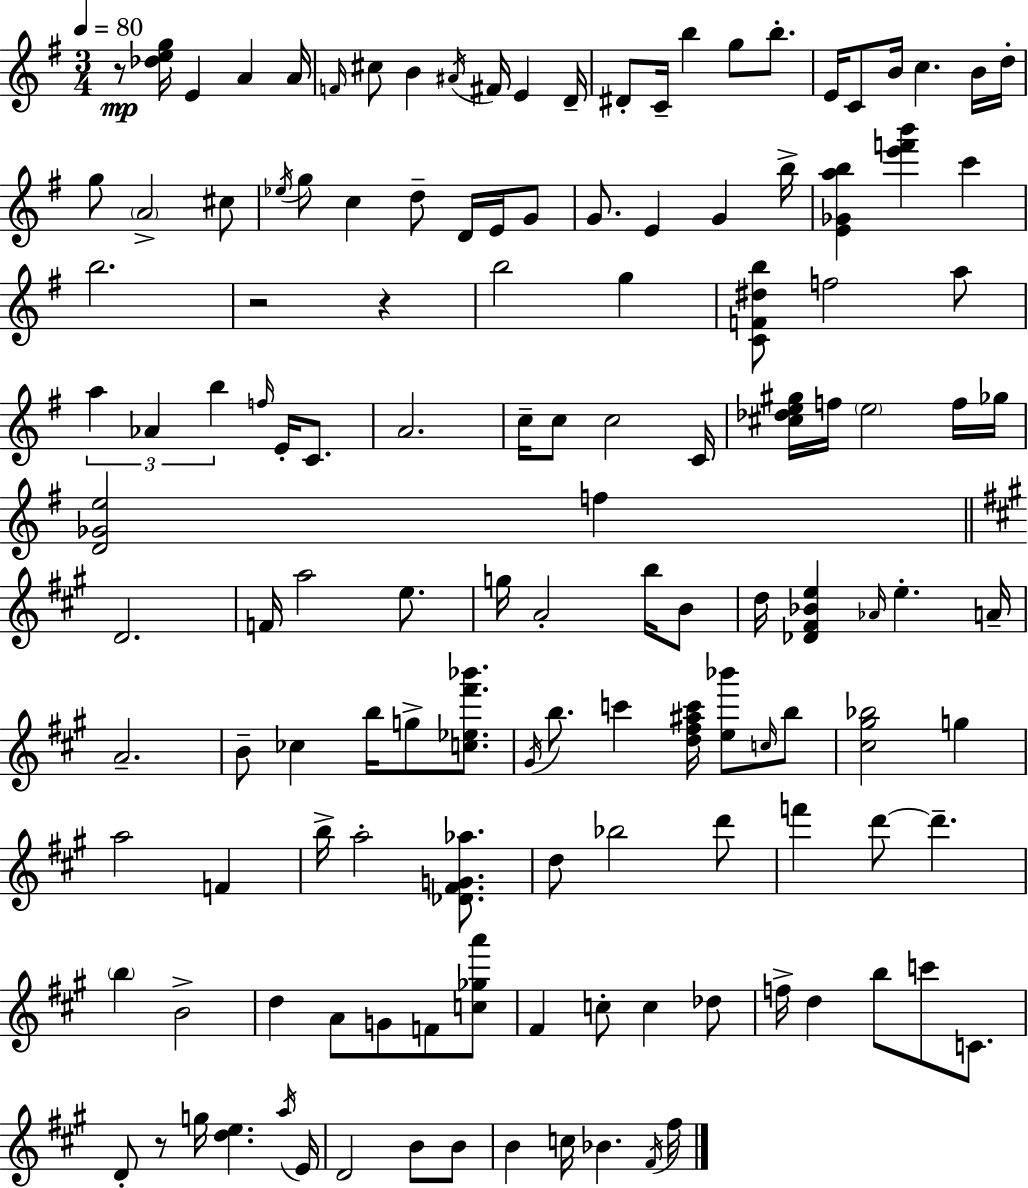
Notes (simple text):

R/e [Db5,E5,G5]/s E4/q A4/q A4/s {F4/s} C#5/e B4/q {A#4/s} F#4/s E4/q D4/s D#4/e C4/s B5/q G5/e B5/e. E4/s C4/e B4/s C5/q. B4/s D5/s G5/e A4/h C#5/e {Eb5/s} G5/e C5/q D5/e D4/s E4/s G4/e G4/e. E4/q G4/q B5/s [E4,Gb4,A5,B5]/q [E6,F6,B6]/q C6/q B5/h. R/h R/q B5/h G5/q [C4,F4,D#5,B5]/e F5/h A5/e 3(A5/q Ab4/q B5/q) {F5/s} E4/s C4/e. A4/h. C5/s C5/e C5/h C4/s [C#5,Db5,E5,G#5]/s F5/s E5/h F5/s Gb5/s [D4,Gb4,E5]/h F5/q D4/h. F4/s A5/h E5/e. G5/s A4/h B5/s B4/e D5/s [Db4,F#4,Bb4,E5]/q {Ab4/s} E5/q. A4/s A4/h. B4/e Cb5/q B5/s G5/e [C5,Eb5,F#6,Bb6]/e. {G#4/s} B5/e. C6/q [D5,F#5,A#5,C6]/s [E5,Bb6]/e {C5/s} B5/e [C#5,G#5,Bb5]/h G5/q A5/h F4/q B5/s A5/h [Db4,F#4,G4,Ab5]/e. D5/e Bb5/h D6/e F6/q D6/e D6/q. B5/q B4/h D5/q A4/e G4/e F4/e [C5,Gb5,A6]/e F#4/q C5/e C5/q Db5/e F5/s D5/q B5/e C6/e C4/e. D4/e R/e G5/s [D5,E5]/q. {A5/s} E4/s D4/h B4/e B4/e B4/q C5/s Bb4/q. {F#4/s} F#5/s